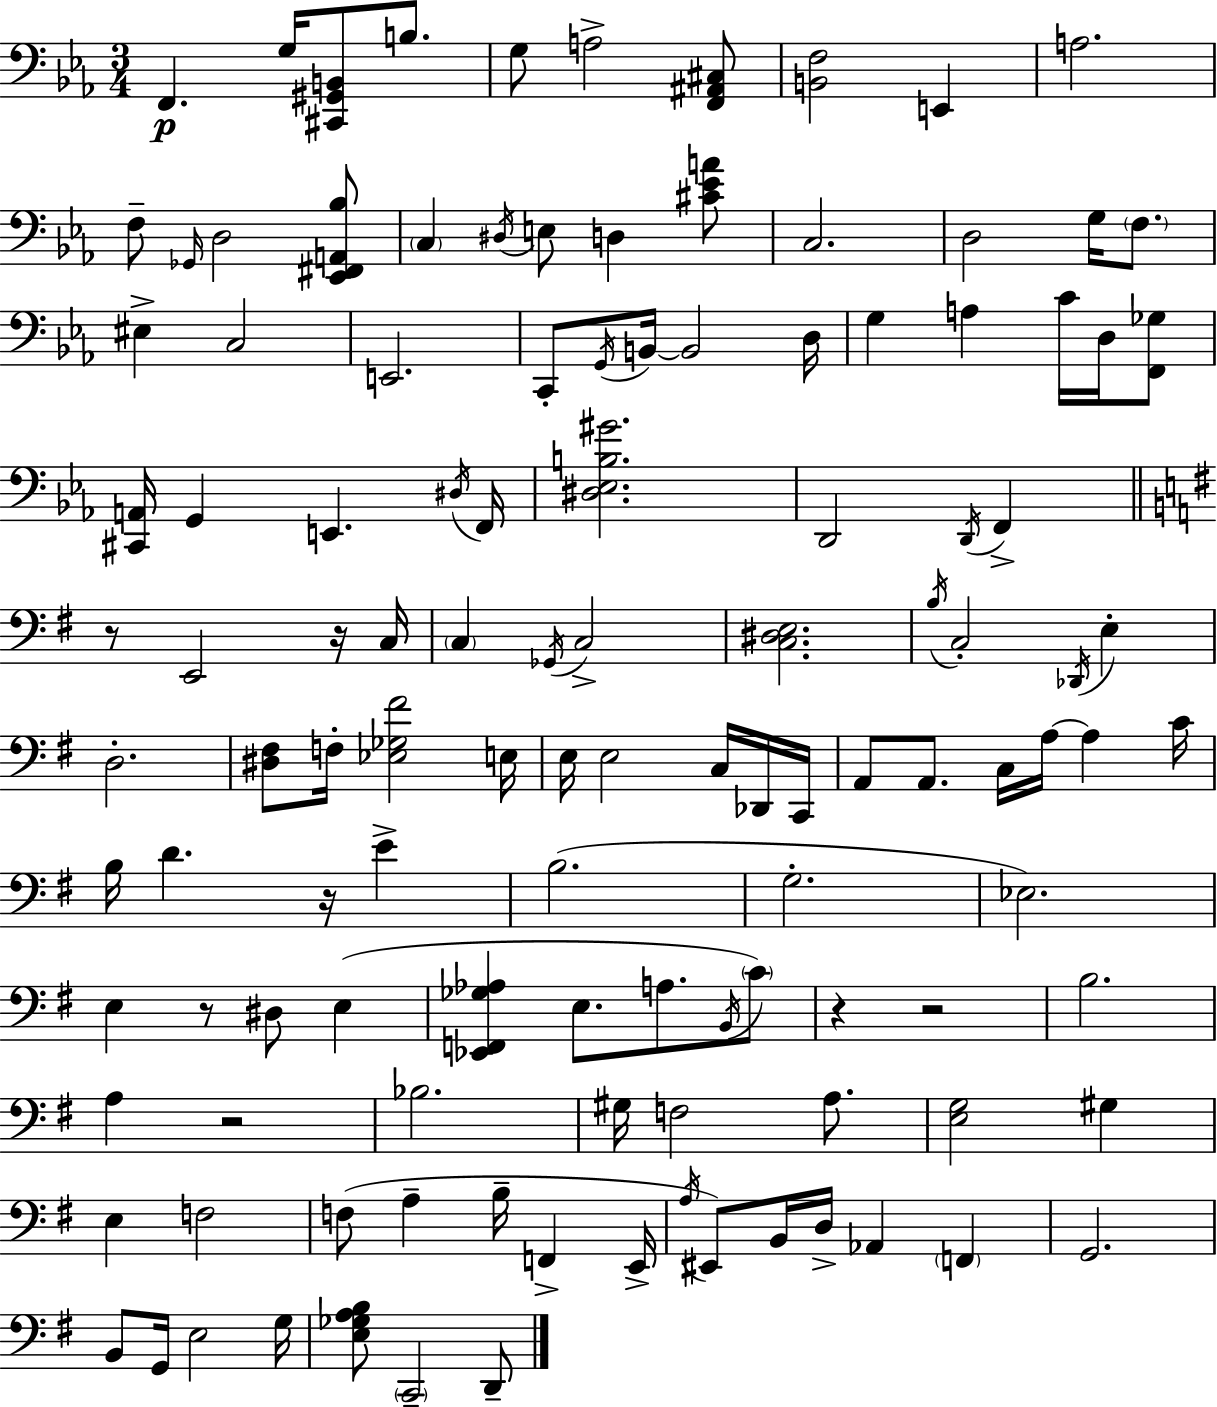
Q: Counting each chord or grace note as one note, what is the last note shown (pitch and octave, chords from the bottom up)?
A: D2